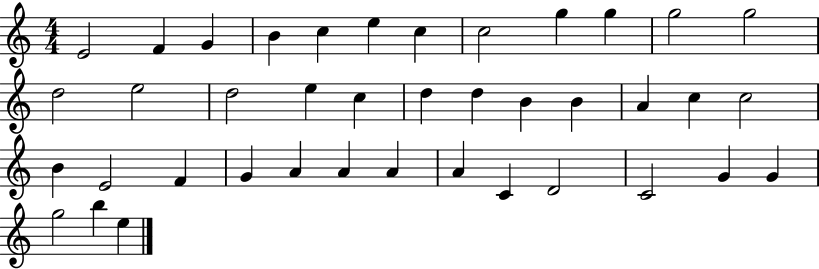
E4/h F4/q G4/q B4/q C5/q E5/q C5/q C5/h G5/q G5/q G5/h G5/h D5/h E5/h D5/h E5/q C5/q D5/q D5/q B4/q B4/q A4/q C5/q C5/h B4/q E4/h F4/q G4/q A4/q A4/q A4/q A4/q C4/q D4/h C4/h G4/q G4/q G5/h B5/q E5/q